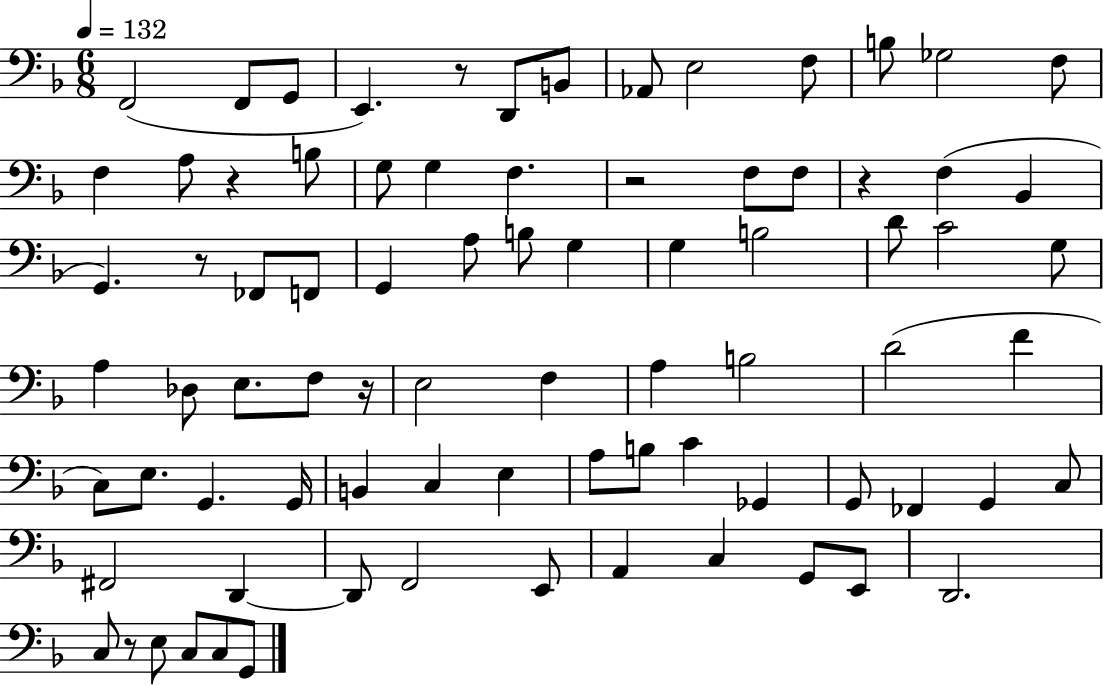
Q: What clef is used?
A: bass